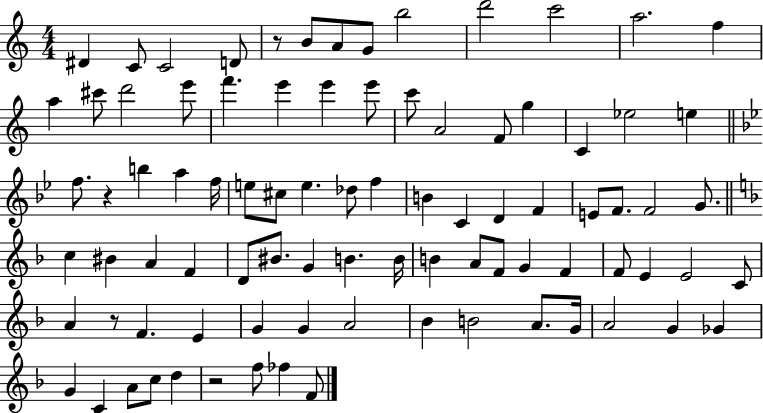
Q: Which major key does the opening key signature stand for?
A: C major